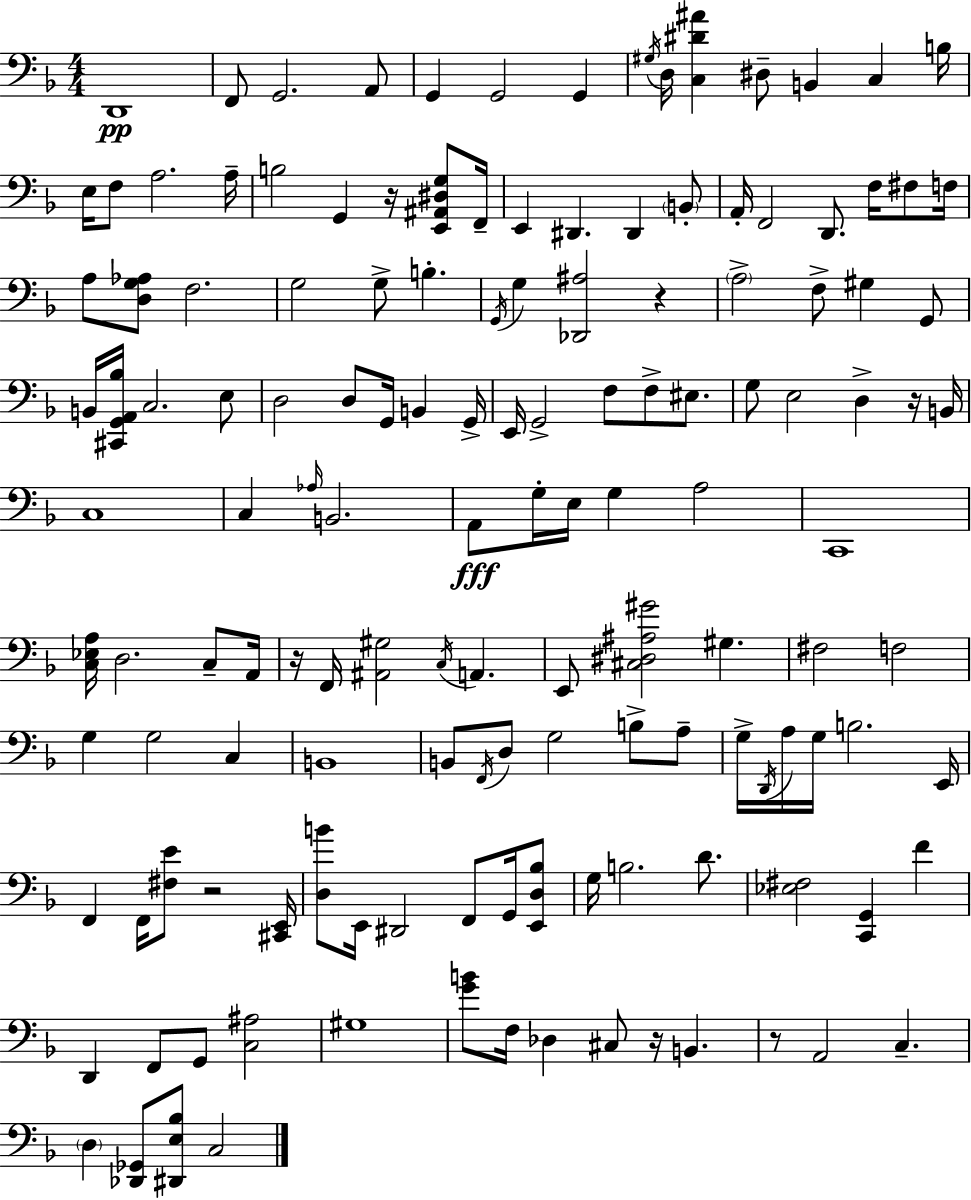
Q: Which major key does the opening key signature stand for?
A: F major